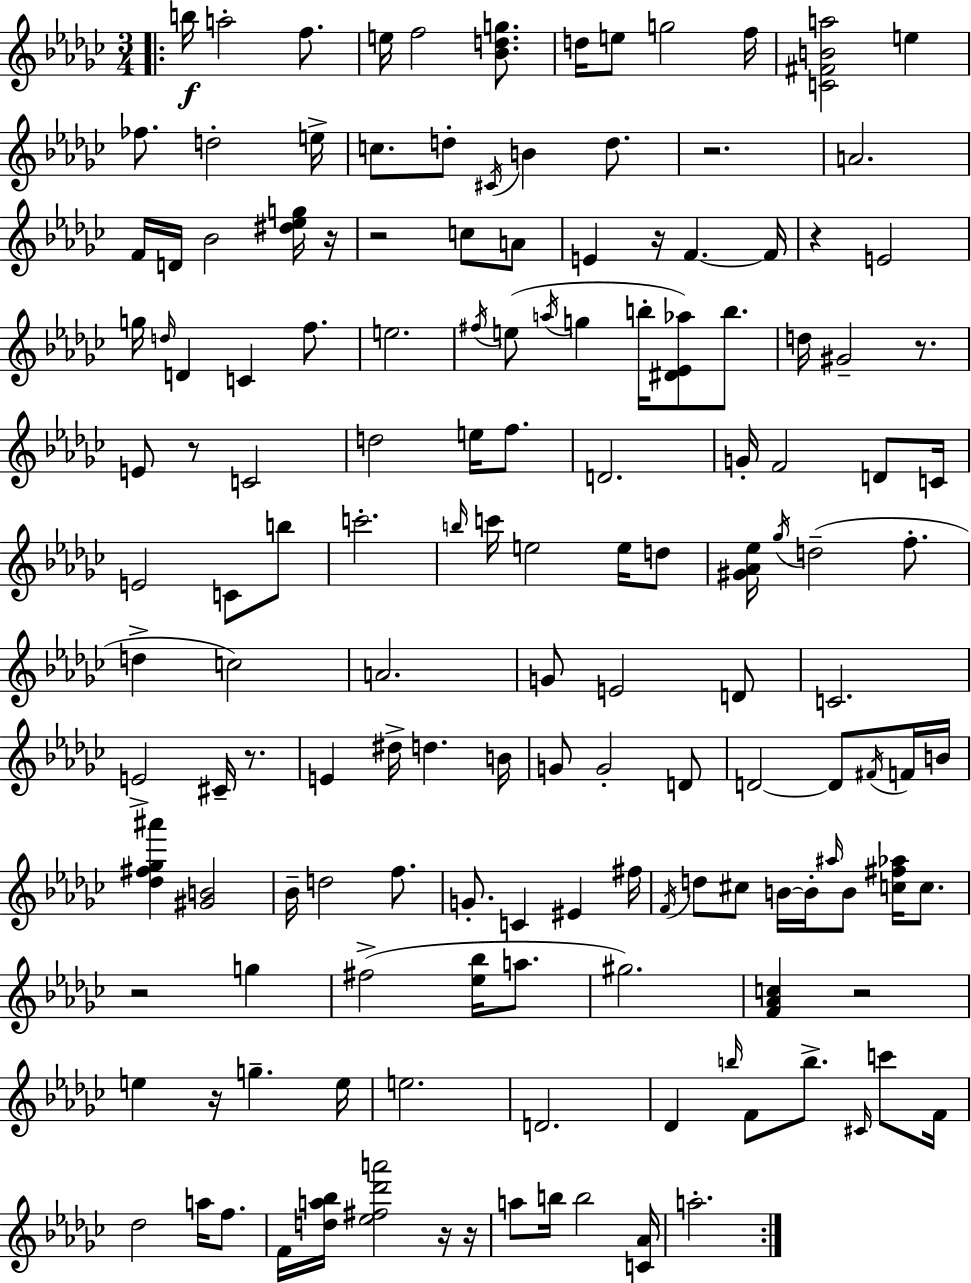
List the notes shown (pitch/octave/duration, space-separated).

B5/s A5/h F5/e. E5/s F5/h [Bb4,D5,G5]/e. D5/s E5/e G5/h F5/s [C4,F#4,B4,A5]/h E5/q Fb5/e. D5/h E5/s C5/e. D5/e {C#4/s} B4/q D5/e. R/h. A4/h. F4/s D4/s Bb4/h [D#5,Eb5,G5]/s R/s R/h C5/e A4/e E4/q R/s F4/q. F4/s R/q E4/h G5/s {D5/s} D4/q C4/q F5/e. E5/h. {F#5/s} E5/e {A5/s} G5/q B5/s [D#4,Eb4,Ab5]/e B5/e. D5/s G#4/h R/e. E4/e R/e C4/h D5/h E5/s F5/e. D4/h. G4/s F4/h D4/e C4/s E4/h C4/e B5/e C6/h. {B5/s} C6/s E5/h E5/s D5/e [G#4,Ab4,Eb5]/s {Gb5/s} D5/h F5/e. D5/q C5/h A4/h. G4/e E4/h D4/e C4/h. E4/h C#4/s R/e. E4/q D#5/s D5/q. B4/s G4/e G4/h D4/e D4/h D4/e {F#4/s} F4/s B4/s [Db5,F#5,Gb5,A#6]/q [G#4,B4]/h Bb4/s D5/h F5/e. G4/e. C4/q E#4/q F#5/s {F4/s} D5/e C#5/e B4/s B4/s {A#5/s} B4/e [C5,F#5,Ab5]/s C5/e. R/h G5/q F#5/h [Eb5,Bb5]/s A5/e. G#5/h. [F4,Ab4,C5]/q R/h E5/q R/s G5/q. E5/s E5/h. D4/h. Db4/q {B5/s} F4/e B5/e. {C#4/s} C6/e F4/s Db5/h A5/s F5/e. F4/s [D5,A5,Bb5]/s [Eb5,F#5,Db6,A6]/h R/s R/s A5/e B5/s B5/h [C4,Ab4]/s A5/h.